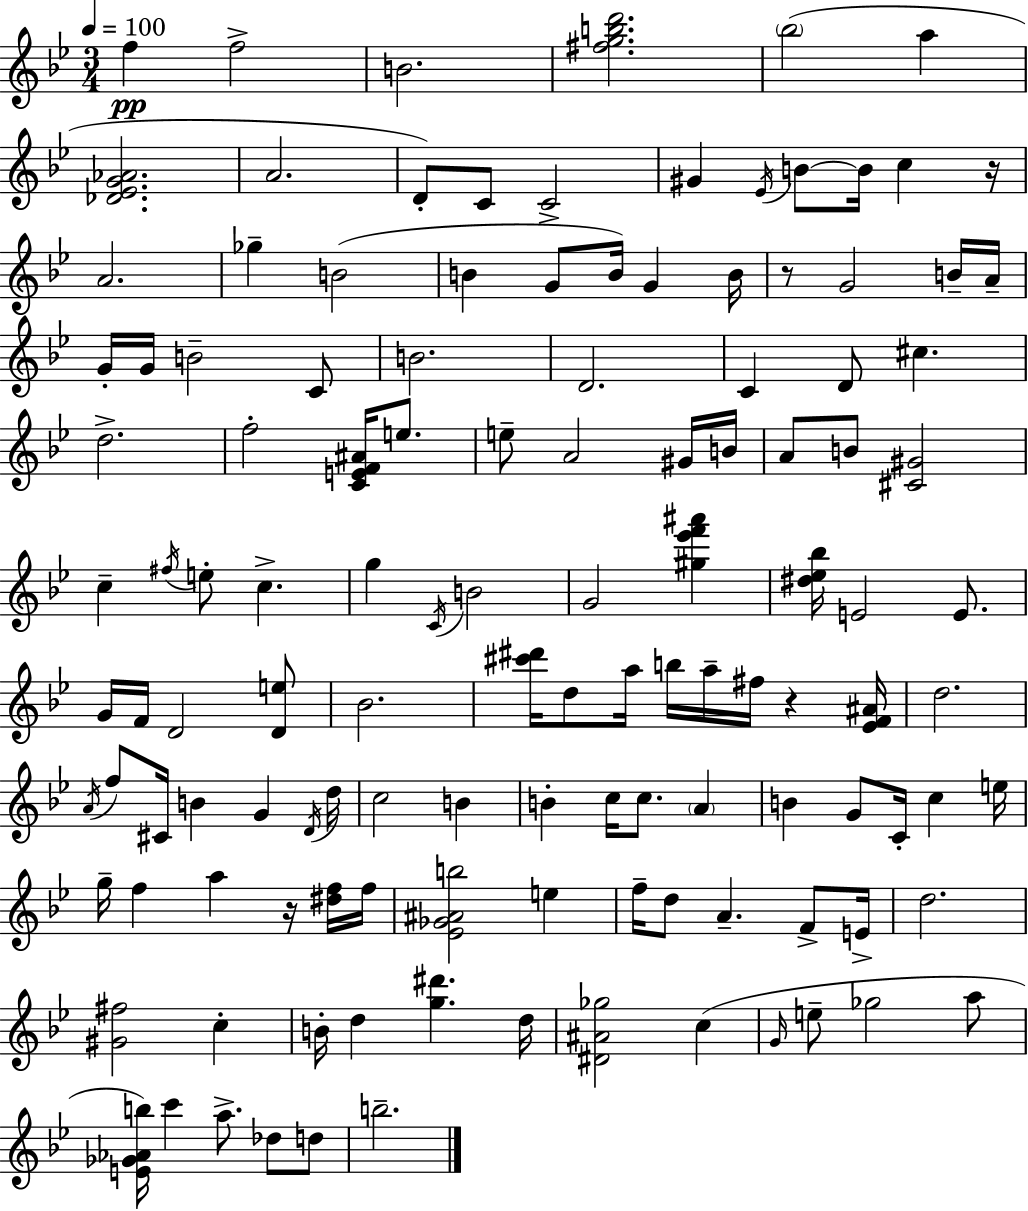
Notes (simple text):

F5/q F5/h B4/h. [F#5,G5,B5,D6]/h. Bb5/h A5/q [Db4,Eb4,G4,Ab4]/h. A4/h. D4/e C4/e C4/h G#4/q {Eb4/s} B4/e B4/s C5/q R/s A4/h. Gb5/q B4/h B4/q G4/e B4/s G4/q B4/s R/e G4/h B4/s A4/s G4/s G4/s B4/h C4/e B4/h. D4/h. C4/q D4/e C#5/q. D5/h. F5/h [C4,E4,F4,A#4]/s E5/e. E5/e A4/h G#4/s B4/s A4/e B4/e [C#4,G#4]/h C5/q {F#5/s} E5/e C5/q. G5/q {C4/s} B4/h G4/h [G#5,Eb6,F6,A#6]/q [D#5,Eb5,Bb5]/s E4/h E4/e. G4/s F4/s D4/h [D4,E5]/e Bb4/h. [C#6,D#6]/s D5/e A5/s B5/s A5/s F#5/s R/q [Eb4,F4,A#4]/s D5/h. {A4/s} F5/e C#4/s B4/q G4/q {D4/s} D5/s C5/h B4/q B4/q C5/s C5/e. A4/q B4/q G4/e C4/s C5/q E5/s G5/s F5/q A5/q R/s [D#5,F5]/s F5/s [Eb4,Gb4,A#4,B5]/h E5/q F5/s D5/e A4/q. F4/e E4/s D5/h. [G#4,F#5]/h C5/q B4/s D5/q [G5,D#6]/q. D5/s [D#4,A#4,Gb5]/h C5/q {G4/s} E5/e Gb5/h A5/e [E4,Gb4,Ab4,B5]/s C6/q A5/e. Db5/e D5/e B5/h.